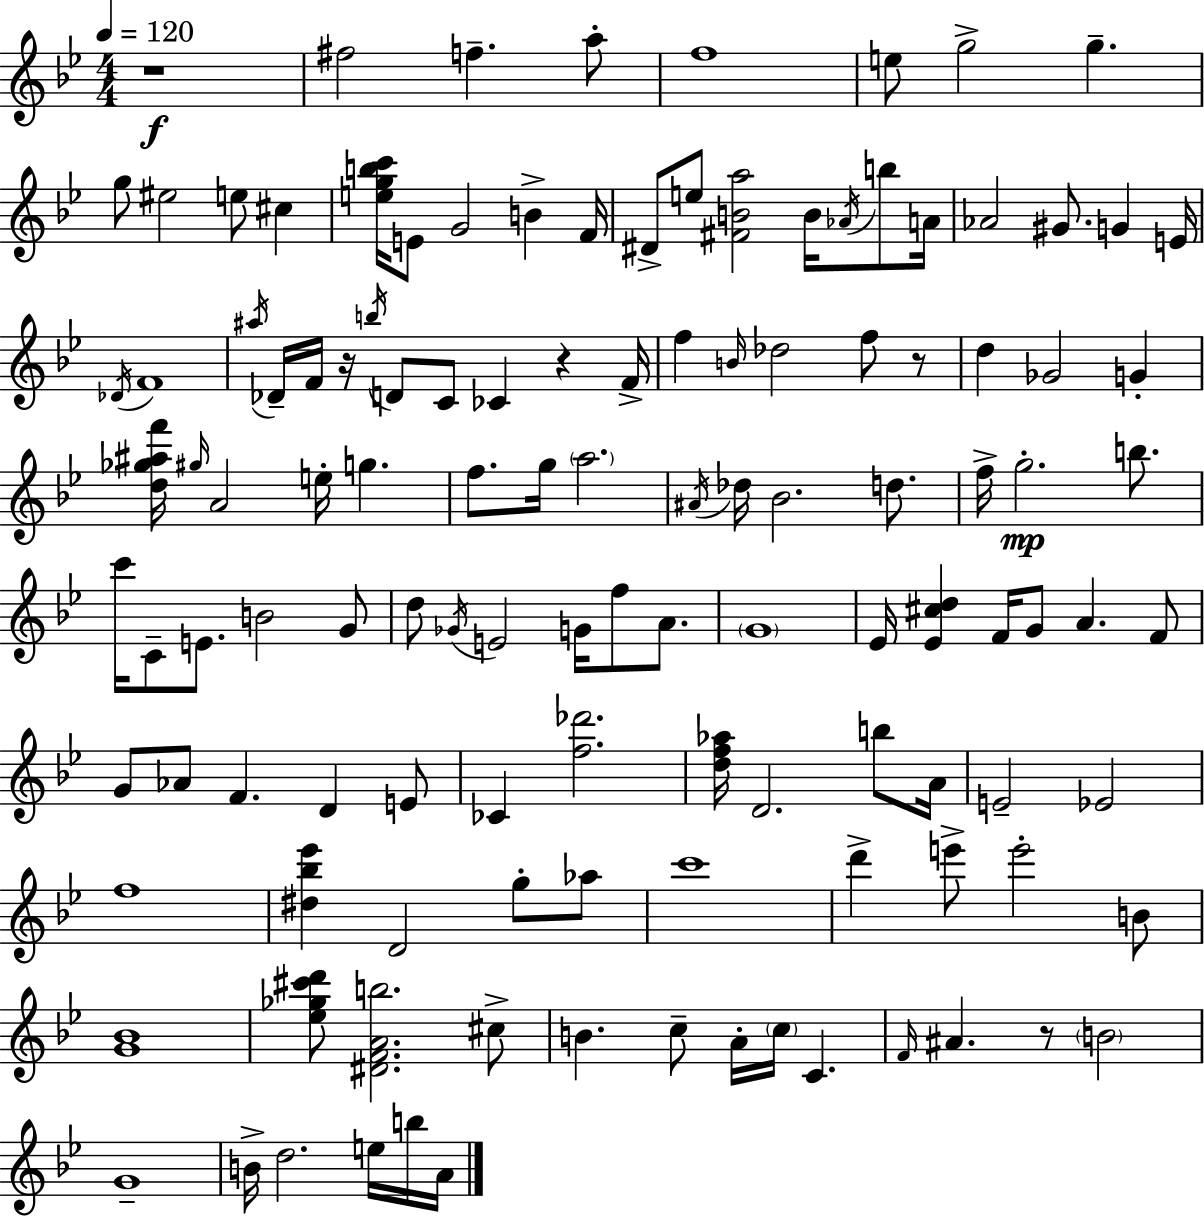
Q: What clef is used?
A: treble